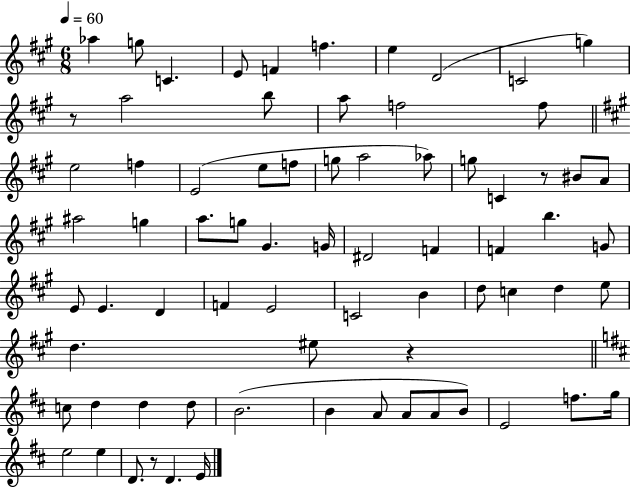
X:1
T:
M:6/8
L:1/8
Q:1/4=60
K:A
_a2 =g =C3 | E =F2 =f3 | e2 (D4 | =C4 =g2) |
z a4 b | a =f4 =f ||
K:A
e4 =f2 | (E4 e =f | =g a4 _a) | =g =C2 z ^B A |
^a4 =g2 | a3/2 =g ^G3 =G/2 | ^D4 =F2 | =F2 b3 =G |
E E3 D2 | =F2 E4 | =C4 B2 | d =c2 d2 e |
d3 ^e z2 ||
K:Bm
=c d2 d2 d | (B6 | B2 A A A B) | E4 =f3/2 g/2 |
e4 e2 | D3/2 z D3 E/2 |]